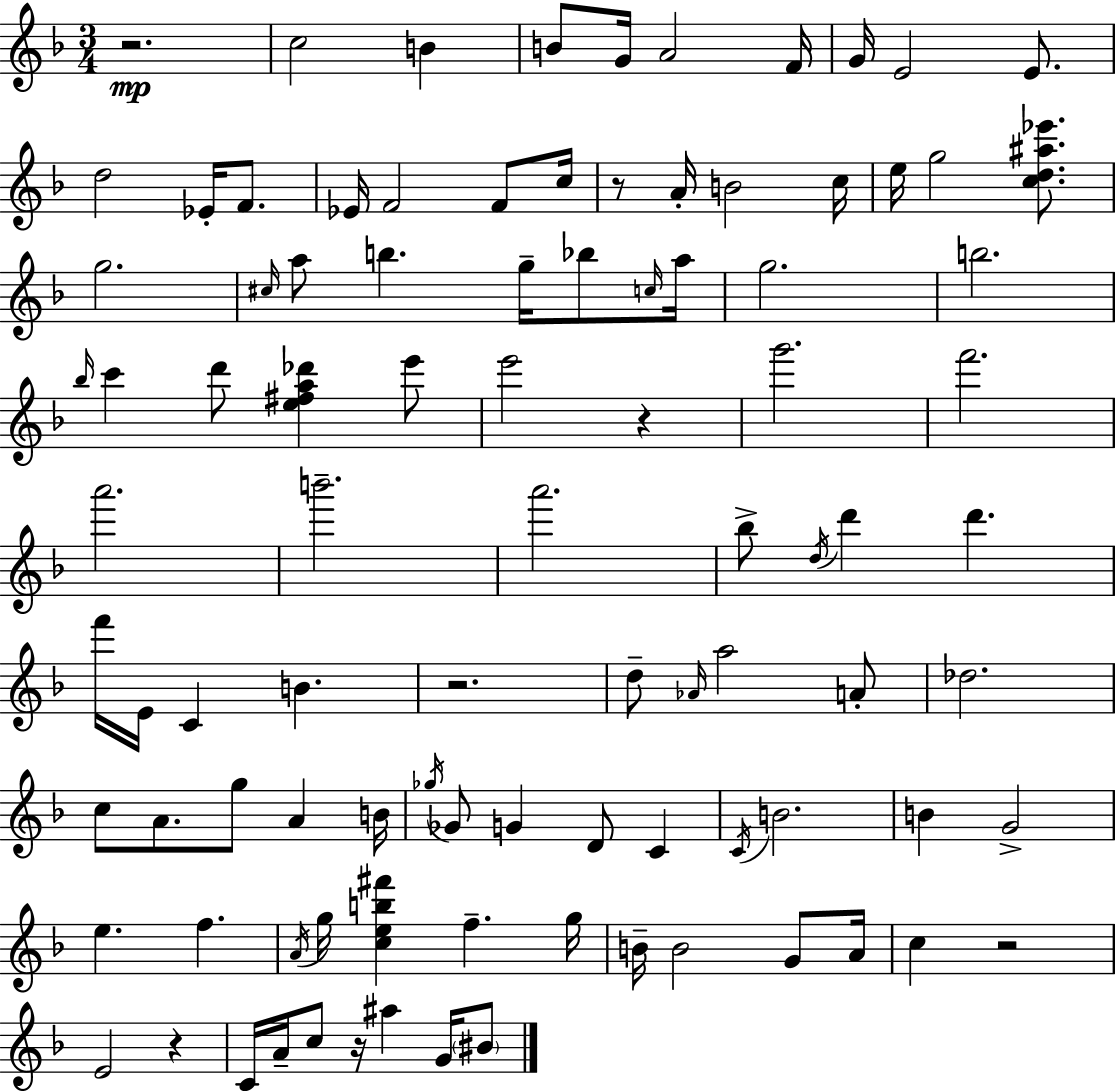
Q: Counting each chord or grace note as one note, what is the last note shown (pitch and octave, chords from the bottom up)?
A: B#4